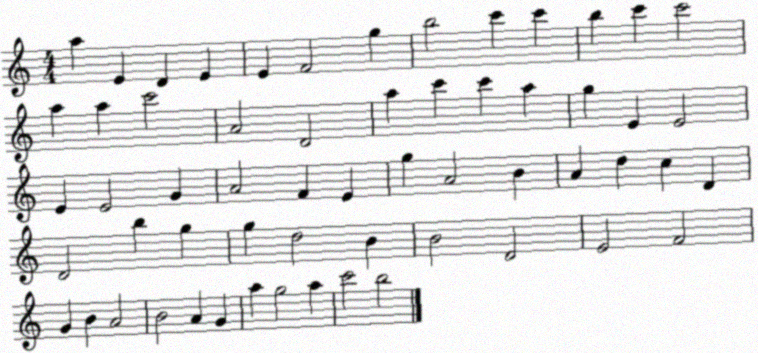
X:1
T:
M:4/4
L:1/8
K:C
a2 E2 D2 E2 | E2 F4 g2 | b4 c'2 c'2 | b2 c'2 c'4 |
a2 a2 c'4 | A4 D4 | a2 c'2 c'2 a2 | g2 E2 E4 |
E2 E4 G2 | A4 F2 E2 | g2 A4 B2 | A2 d2 c2 D2 |
D4 b2 g2 | g2 d4 B2 | B4 D4 | E4 F4 |
G2 B2 A4 | B4 A2 G2 | a2 g4 a2 | c'4 b4 |]